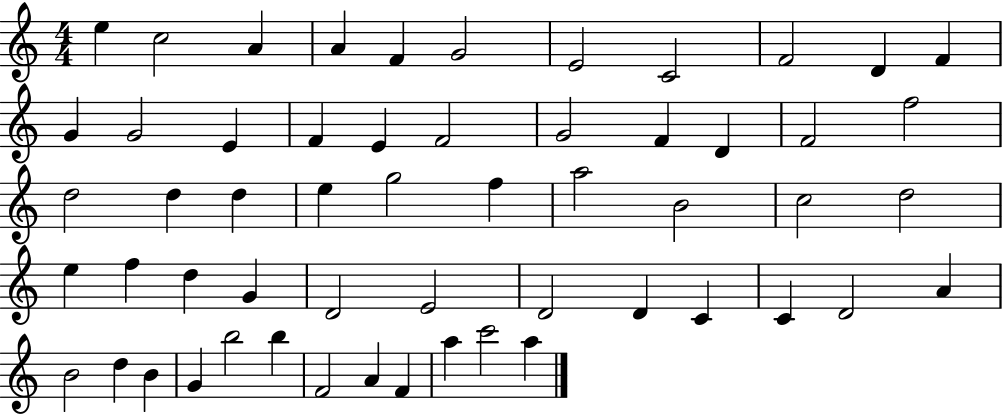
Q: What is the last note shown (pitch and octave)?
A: A5